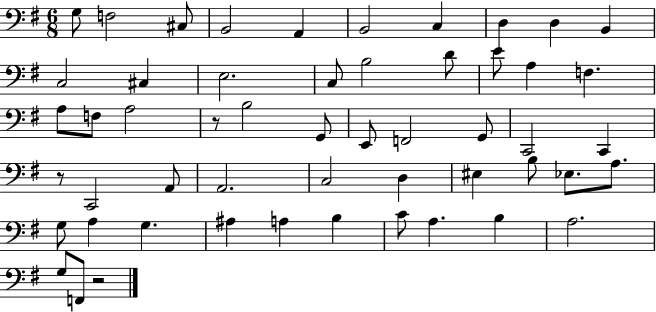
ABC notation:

X:1
T:
M:6/8
L:1/8
K:G clef=bass
G, =F,4 ^C, | B,,4 A,,2 | B,,4 C,2 | D,2 D,2 B,,2 |
C,4 ^C,2 | E,6 | C, B,4 D | E A,2 =F,3 |
A, =F, A,4 | z B,4 G,, | E,, =F,,4 G,, | C,,4 C,,2 |
z C,,4 A,, | A,,6 | C,4 D,2 | ^E,2 B, _E,3/2 A,3/2 |
G, A,2 G,3 | ^A,2 =A,2 B,2 | C A,3 B,2 | A,6 |
G, =F,, z4 |]